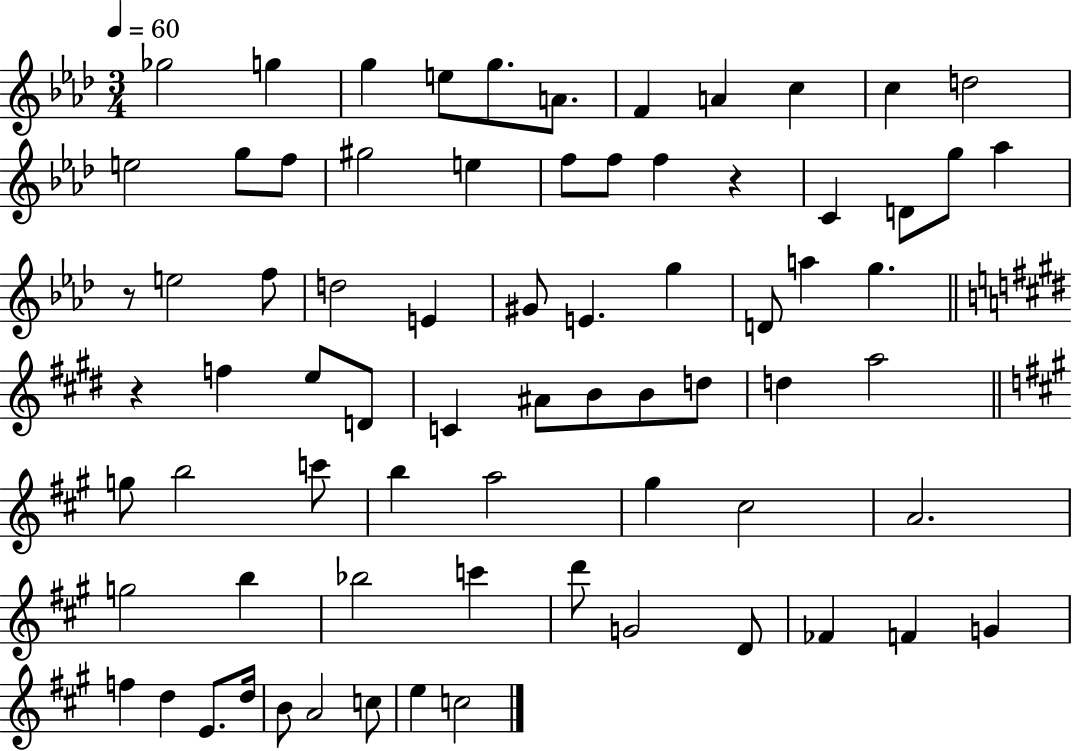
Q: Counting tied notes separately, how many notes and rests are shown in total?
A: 73